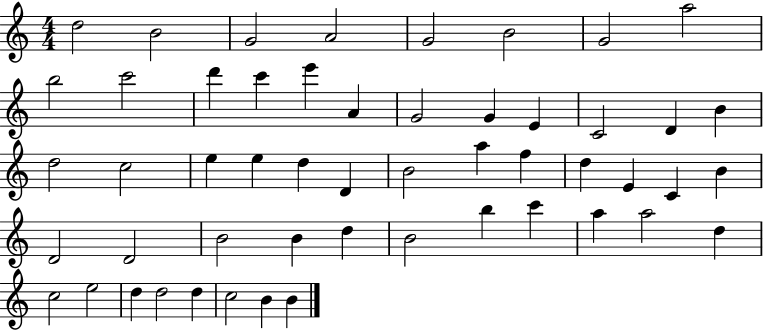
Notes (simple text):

D5/h B4/h G4/h A4/h G4/h B4/h G4/h A5/h B5/h C6/h D6/q C6/q E6/q A4/q G4/h G4/q E4/q C4/h D4/q B4/q D5/h C5/h E5/q E5/q D5/q D4/q B4/h A5/q F5/q D5/q E4/q C4/q B4/q D4/h D4/h B4/h B4/q D5/q B4/h B5/q C6/q A5/q A5/h D5/q C5/h E5/h D5/q D5/h D5/q C5/h B4/q B4/q